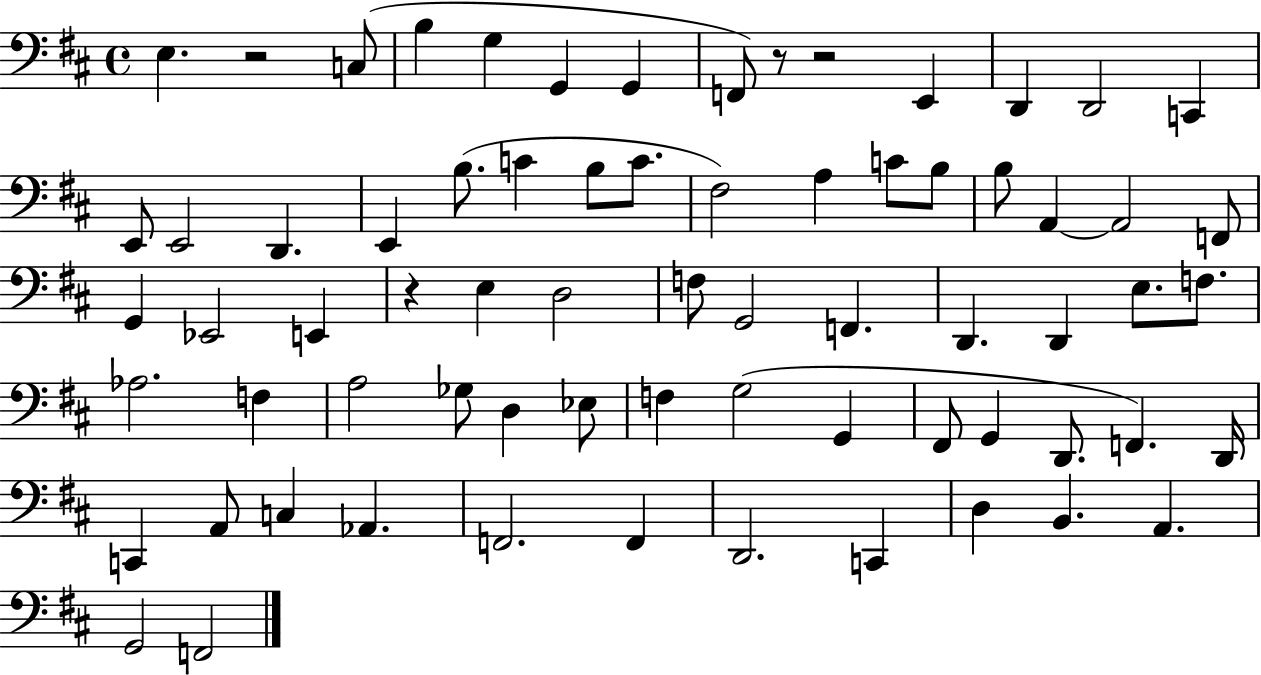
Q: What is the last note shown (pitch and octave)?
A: F2